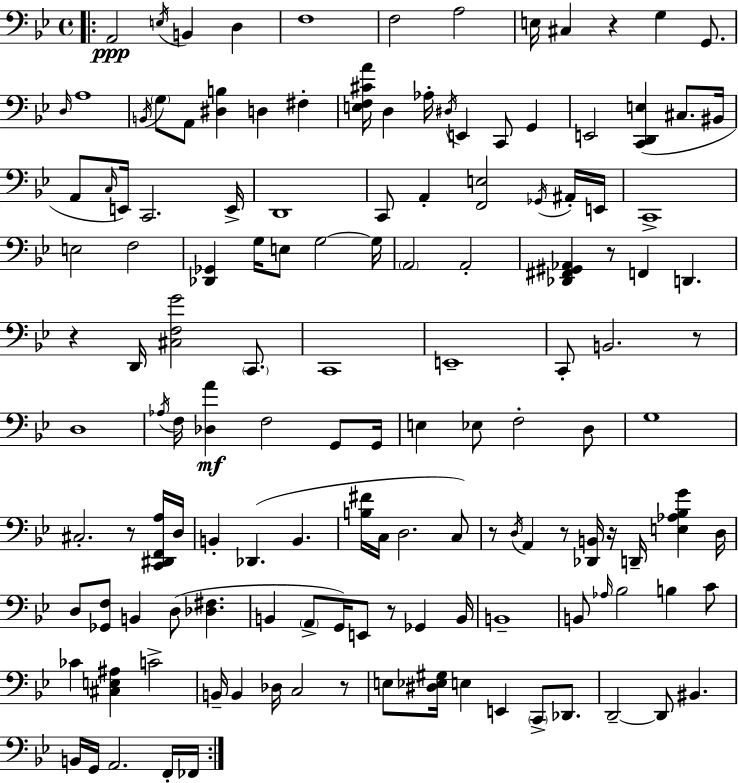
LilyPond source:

{
  \clef bass
  \time 4/4
  \defaultTimeSignature
  \key g \minor
  \repeat volta 2 { \bar ".|:" a,2\ppp \acciaccatura { e16 } b,4 d4 | f1 | f2 a2 | e16 cis4 r4 g4 g,8. | \break \grace { d16 } a1 | \acciaccatura { b,16 } \parenthesize g8 a,8 <dis b>4 d4 fis4-. | <e f cis' a'>16 d4 aes16-. \acciaccatura { dis16 } e,4 c,8 g,4 | e,2 <c, d, e>4( cis8. bis,16 | \break a,8 \grace { c16 } e,16) c,2. e,16-> | d,1 | c,8 a,4-. <f, e>2 \acciaccatura { ges,16 } ais,16-. e,16 | c,1-> | \break e2 f2 | <des, ges,>4 g16 e8 g2~ g16 | \parenthesize a,2 a,2-. | <des, fis, gis, aes,>4 r8 f,4 d,4. | \break r4 d,16 <cis f g'>2 \parenthesize c,8. | c,1 | e,1-- | c,8-. b,2. r8 | \break d1 | \acciaccatura { aes16 } f16 <des a'>4\mf f2 g,8 g,16 | e4 ees8 f2-. d8 | g1 | \break cis2.-. r8 <c, dis, f, a>16 d16 | b,4-. des,4.( b,4. | <b fis'>16 c16 d2. c8) | r8 \acciaccatura { d16 } a,4 r8 <des, b,>16 r16 d,16-- <e aes bes g'>4 d16 | \break d8 <ges, f>8 b,4 d8( <des fis>4. | b,4 \parenthesize a,8-> g,16) e,8 r8 ges,4 b,16 | b,1-- | b,8 \grace { aes16 } bes2 b4 c'8 | \break ces'4 <cis e ais>4 c'2-> | b,16-- b,4 des16 c2 r8 | e8 <dis ees gis>16 e4 e,4 \parenthesize c,8-> des,8. | d,2--~ d,8 bis,4. | \break b,16 g,16 a,2. f,16-. fes,16 | }
}